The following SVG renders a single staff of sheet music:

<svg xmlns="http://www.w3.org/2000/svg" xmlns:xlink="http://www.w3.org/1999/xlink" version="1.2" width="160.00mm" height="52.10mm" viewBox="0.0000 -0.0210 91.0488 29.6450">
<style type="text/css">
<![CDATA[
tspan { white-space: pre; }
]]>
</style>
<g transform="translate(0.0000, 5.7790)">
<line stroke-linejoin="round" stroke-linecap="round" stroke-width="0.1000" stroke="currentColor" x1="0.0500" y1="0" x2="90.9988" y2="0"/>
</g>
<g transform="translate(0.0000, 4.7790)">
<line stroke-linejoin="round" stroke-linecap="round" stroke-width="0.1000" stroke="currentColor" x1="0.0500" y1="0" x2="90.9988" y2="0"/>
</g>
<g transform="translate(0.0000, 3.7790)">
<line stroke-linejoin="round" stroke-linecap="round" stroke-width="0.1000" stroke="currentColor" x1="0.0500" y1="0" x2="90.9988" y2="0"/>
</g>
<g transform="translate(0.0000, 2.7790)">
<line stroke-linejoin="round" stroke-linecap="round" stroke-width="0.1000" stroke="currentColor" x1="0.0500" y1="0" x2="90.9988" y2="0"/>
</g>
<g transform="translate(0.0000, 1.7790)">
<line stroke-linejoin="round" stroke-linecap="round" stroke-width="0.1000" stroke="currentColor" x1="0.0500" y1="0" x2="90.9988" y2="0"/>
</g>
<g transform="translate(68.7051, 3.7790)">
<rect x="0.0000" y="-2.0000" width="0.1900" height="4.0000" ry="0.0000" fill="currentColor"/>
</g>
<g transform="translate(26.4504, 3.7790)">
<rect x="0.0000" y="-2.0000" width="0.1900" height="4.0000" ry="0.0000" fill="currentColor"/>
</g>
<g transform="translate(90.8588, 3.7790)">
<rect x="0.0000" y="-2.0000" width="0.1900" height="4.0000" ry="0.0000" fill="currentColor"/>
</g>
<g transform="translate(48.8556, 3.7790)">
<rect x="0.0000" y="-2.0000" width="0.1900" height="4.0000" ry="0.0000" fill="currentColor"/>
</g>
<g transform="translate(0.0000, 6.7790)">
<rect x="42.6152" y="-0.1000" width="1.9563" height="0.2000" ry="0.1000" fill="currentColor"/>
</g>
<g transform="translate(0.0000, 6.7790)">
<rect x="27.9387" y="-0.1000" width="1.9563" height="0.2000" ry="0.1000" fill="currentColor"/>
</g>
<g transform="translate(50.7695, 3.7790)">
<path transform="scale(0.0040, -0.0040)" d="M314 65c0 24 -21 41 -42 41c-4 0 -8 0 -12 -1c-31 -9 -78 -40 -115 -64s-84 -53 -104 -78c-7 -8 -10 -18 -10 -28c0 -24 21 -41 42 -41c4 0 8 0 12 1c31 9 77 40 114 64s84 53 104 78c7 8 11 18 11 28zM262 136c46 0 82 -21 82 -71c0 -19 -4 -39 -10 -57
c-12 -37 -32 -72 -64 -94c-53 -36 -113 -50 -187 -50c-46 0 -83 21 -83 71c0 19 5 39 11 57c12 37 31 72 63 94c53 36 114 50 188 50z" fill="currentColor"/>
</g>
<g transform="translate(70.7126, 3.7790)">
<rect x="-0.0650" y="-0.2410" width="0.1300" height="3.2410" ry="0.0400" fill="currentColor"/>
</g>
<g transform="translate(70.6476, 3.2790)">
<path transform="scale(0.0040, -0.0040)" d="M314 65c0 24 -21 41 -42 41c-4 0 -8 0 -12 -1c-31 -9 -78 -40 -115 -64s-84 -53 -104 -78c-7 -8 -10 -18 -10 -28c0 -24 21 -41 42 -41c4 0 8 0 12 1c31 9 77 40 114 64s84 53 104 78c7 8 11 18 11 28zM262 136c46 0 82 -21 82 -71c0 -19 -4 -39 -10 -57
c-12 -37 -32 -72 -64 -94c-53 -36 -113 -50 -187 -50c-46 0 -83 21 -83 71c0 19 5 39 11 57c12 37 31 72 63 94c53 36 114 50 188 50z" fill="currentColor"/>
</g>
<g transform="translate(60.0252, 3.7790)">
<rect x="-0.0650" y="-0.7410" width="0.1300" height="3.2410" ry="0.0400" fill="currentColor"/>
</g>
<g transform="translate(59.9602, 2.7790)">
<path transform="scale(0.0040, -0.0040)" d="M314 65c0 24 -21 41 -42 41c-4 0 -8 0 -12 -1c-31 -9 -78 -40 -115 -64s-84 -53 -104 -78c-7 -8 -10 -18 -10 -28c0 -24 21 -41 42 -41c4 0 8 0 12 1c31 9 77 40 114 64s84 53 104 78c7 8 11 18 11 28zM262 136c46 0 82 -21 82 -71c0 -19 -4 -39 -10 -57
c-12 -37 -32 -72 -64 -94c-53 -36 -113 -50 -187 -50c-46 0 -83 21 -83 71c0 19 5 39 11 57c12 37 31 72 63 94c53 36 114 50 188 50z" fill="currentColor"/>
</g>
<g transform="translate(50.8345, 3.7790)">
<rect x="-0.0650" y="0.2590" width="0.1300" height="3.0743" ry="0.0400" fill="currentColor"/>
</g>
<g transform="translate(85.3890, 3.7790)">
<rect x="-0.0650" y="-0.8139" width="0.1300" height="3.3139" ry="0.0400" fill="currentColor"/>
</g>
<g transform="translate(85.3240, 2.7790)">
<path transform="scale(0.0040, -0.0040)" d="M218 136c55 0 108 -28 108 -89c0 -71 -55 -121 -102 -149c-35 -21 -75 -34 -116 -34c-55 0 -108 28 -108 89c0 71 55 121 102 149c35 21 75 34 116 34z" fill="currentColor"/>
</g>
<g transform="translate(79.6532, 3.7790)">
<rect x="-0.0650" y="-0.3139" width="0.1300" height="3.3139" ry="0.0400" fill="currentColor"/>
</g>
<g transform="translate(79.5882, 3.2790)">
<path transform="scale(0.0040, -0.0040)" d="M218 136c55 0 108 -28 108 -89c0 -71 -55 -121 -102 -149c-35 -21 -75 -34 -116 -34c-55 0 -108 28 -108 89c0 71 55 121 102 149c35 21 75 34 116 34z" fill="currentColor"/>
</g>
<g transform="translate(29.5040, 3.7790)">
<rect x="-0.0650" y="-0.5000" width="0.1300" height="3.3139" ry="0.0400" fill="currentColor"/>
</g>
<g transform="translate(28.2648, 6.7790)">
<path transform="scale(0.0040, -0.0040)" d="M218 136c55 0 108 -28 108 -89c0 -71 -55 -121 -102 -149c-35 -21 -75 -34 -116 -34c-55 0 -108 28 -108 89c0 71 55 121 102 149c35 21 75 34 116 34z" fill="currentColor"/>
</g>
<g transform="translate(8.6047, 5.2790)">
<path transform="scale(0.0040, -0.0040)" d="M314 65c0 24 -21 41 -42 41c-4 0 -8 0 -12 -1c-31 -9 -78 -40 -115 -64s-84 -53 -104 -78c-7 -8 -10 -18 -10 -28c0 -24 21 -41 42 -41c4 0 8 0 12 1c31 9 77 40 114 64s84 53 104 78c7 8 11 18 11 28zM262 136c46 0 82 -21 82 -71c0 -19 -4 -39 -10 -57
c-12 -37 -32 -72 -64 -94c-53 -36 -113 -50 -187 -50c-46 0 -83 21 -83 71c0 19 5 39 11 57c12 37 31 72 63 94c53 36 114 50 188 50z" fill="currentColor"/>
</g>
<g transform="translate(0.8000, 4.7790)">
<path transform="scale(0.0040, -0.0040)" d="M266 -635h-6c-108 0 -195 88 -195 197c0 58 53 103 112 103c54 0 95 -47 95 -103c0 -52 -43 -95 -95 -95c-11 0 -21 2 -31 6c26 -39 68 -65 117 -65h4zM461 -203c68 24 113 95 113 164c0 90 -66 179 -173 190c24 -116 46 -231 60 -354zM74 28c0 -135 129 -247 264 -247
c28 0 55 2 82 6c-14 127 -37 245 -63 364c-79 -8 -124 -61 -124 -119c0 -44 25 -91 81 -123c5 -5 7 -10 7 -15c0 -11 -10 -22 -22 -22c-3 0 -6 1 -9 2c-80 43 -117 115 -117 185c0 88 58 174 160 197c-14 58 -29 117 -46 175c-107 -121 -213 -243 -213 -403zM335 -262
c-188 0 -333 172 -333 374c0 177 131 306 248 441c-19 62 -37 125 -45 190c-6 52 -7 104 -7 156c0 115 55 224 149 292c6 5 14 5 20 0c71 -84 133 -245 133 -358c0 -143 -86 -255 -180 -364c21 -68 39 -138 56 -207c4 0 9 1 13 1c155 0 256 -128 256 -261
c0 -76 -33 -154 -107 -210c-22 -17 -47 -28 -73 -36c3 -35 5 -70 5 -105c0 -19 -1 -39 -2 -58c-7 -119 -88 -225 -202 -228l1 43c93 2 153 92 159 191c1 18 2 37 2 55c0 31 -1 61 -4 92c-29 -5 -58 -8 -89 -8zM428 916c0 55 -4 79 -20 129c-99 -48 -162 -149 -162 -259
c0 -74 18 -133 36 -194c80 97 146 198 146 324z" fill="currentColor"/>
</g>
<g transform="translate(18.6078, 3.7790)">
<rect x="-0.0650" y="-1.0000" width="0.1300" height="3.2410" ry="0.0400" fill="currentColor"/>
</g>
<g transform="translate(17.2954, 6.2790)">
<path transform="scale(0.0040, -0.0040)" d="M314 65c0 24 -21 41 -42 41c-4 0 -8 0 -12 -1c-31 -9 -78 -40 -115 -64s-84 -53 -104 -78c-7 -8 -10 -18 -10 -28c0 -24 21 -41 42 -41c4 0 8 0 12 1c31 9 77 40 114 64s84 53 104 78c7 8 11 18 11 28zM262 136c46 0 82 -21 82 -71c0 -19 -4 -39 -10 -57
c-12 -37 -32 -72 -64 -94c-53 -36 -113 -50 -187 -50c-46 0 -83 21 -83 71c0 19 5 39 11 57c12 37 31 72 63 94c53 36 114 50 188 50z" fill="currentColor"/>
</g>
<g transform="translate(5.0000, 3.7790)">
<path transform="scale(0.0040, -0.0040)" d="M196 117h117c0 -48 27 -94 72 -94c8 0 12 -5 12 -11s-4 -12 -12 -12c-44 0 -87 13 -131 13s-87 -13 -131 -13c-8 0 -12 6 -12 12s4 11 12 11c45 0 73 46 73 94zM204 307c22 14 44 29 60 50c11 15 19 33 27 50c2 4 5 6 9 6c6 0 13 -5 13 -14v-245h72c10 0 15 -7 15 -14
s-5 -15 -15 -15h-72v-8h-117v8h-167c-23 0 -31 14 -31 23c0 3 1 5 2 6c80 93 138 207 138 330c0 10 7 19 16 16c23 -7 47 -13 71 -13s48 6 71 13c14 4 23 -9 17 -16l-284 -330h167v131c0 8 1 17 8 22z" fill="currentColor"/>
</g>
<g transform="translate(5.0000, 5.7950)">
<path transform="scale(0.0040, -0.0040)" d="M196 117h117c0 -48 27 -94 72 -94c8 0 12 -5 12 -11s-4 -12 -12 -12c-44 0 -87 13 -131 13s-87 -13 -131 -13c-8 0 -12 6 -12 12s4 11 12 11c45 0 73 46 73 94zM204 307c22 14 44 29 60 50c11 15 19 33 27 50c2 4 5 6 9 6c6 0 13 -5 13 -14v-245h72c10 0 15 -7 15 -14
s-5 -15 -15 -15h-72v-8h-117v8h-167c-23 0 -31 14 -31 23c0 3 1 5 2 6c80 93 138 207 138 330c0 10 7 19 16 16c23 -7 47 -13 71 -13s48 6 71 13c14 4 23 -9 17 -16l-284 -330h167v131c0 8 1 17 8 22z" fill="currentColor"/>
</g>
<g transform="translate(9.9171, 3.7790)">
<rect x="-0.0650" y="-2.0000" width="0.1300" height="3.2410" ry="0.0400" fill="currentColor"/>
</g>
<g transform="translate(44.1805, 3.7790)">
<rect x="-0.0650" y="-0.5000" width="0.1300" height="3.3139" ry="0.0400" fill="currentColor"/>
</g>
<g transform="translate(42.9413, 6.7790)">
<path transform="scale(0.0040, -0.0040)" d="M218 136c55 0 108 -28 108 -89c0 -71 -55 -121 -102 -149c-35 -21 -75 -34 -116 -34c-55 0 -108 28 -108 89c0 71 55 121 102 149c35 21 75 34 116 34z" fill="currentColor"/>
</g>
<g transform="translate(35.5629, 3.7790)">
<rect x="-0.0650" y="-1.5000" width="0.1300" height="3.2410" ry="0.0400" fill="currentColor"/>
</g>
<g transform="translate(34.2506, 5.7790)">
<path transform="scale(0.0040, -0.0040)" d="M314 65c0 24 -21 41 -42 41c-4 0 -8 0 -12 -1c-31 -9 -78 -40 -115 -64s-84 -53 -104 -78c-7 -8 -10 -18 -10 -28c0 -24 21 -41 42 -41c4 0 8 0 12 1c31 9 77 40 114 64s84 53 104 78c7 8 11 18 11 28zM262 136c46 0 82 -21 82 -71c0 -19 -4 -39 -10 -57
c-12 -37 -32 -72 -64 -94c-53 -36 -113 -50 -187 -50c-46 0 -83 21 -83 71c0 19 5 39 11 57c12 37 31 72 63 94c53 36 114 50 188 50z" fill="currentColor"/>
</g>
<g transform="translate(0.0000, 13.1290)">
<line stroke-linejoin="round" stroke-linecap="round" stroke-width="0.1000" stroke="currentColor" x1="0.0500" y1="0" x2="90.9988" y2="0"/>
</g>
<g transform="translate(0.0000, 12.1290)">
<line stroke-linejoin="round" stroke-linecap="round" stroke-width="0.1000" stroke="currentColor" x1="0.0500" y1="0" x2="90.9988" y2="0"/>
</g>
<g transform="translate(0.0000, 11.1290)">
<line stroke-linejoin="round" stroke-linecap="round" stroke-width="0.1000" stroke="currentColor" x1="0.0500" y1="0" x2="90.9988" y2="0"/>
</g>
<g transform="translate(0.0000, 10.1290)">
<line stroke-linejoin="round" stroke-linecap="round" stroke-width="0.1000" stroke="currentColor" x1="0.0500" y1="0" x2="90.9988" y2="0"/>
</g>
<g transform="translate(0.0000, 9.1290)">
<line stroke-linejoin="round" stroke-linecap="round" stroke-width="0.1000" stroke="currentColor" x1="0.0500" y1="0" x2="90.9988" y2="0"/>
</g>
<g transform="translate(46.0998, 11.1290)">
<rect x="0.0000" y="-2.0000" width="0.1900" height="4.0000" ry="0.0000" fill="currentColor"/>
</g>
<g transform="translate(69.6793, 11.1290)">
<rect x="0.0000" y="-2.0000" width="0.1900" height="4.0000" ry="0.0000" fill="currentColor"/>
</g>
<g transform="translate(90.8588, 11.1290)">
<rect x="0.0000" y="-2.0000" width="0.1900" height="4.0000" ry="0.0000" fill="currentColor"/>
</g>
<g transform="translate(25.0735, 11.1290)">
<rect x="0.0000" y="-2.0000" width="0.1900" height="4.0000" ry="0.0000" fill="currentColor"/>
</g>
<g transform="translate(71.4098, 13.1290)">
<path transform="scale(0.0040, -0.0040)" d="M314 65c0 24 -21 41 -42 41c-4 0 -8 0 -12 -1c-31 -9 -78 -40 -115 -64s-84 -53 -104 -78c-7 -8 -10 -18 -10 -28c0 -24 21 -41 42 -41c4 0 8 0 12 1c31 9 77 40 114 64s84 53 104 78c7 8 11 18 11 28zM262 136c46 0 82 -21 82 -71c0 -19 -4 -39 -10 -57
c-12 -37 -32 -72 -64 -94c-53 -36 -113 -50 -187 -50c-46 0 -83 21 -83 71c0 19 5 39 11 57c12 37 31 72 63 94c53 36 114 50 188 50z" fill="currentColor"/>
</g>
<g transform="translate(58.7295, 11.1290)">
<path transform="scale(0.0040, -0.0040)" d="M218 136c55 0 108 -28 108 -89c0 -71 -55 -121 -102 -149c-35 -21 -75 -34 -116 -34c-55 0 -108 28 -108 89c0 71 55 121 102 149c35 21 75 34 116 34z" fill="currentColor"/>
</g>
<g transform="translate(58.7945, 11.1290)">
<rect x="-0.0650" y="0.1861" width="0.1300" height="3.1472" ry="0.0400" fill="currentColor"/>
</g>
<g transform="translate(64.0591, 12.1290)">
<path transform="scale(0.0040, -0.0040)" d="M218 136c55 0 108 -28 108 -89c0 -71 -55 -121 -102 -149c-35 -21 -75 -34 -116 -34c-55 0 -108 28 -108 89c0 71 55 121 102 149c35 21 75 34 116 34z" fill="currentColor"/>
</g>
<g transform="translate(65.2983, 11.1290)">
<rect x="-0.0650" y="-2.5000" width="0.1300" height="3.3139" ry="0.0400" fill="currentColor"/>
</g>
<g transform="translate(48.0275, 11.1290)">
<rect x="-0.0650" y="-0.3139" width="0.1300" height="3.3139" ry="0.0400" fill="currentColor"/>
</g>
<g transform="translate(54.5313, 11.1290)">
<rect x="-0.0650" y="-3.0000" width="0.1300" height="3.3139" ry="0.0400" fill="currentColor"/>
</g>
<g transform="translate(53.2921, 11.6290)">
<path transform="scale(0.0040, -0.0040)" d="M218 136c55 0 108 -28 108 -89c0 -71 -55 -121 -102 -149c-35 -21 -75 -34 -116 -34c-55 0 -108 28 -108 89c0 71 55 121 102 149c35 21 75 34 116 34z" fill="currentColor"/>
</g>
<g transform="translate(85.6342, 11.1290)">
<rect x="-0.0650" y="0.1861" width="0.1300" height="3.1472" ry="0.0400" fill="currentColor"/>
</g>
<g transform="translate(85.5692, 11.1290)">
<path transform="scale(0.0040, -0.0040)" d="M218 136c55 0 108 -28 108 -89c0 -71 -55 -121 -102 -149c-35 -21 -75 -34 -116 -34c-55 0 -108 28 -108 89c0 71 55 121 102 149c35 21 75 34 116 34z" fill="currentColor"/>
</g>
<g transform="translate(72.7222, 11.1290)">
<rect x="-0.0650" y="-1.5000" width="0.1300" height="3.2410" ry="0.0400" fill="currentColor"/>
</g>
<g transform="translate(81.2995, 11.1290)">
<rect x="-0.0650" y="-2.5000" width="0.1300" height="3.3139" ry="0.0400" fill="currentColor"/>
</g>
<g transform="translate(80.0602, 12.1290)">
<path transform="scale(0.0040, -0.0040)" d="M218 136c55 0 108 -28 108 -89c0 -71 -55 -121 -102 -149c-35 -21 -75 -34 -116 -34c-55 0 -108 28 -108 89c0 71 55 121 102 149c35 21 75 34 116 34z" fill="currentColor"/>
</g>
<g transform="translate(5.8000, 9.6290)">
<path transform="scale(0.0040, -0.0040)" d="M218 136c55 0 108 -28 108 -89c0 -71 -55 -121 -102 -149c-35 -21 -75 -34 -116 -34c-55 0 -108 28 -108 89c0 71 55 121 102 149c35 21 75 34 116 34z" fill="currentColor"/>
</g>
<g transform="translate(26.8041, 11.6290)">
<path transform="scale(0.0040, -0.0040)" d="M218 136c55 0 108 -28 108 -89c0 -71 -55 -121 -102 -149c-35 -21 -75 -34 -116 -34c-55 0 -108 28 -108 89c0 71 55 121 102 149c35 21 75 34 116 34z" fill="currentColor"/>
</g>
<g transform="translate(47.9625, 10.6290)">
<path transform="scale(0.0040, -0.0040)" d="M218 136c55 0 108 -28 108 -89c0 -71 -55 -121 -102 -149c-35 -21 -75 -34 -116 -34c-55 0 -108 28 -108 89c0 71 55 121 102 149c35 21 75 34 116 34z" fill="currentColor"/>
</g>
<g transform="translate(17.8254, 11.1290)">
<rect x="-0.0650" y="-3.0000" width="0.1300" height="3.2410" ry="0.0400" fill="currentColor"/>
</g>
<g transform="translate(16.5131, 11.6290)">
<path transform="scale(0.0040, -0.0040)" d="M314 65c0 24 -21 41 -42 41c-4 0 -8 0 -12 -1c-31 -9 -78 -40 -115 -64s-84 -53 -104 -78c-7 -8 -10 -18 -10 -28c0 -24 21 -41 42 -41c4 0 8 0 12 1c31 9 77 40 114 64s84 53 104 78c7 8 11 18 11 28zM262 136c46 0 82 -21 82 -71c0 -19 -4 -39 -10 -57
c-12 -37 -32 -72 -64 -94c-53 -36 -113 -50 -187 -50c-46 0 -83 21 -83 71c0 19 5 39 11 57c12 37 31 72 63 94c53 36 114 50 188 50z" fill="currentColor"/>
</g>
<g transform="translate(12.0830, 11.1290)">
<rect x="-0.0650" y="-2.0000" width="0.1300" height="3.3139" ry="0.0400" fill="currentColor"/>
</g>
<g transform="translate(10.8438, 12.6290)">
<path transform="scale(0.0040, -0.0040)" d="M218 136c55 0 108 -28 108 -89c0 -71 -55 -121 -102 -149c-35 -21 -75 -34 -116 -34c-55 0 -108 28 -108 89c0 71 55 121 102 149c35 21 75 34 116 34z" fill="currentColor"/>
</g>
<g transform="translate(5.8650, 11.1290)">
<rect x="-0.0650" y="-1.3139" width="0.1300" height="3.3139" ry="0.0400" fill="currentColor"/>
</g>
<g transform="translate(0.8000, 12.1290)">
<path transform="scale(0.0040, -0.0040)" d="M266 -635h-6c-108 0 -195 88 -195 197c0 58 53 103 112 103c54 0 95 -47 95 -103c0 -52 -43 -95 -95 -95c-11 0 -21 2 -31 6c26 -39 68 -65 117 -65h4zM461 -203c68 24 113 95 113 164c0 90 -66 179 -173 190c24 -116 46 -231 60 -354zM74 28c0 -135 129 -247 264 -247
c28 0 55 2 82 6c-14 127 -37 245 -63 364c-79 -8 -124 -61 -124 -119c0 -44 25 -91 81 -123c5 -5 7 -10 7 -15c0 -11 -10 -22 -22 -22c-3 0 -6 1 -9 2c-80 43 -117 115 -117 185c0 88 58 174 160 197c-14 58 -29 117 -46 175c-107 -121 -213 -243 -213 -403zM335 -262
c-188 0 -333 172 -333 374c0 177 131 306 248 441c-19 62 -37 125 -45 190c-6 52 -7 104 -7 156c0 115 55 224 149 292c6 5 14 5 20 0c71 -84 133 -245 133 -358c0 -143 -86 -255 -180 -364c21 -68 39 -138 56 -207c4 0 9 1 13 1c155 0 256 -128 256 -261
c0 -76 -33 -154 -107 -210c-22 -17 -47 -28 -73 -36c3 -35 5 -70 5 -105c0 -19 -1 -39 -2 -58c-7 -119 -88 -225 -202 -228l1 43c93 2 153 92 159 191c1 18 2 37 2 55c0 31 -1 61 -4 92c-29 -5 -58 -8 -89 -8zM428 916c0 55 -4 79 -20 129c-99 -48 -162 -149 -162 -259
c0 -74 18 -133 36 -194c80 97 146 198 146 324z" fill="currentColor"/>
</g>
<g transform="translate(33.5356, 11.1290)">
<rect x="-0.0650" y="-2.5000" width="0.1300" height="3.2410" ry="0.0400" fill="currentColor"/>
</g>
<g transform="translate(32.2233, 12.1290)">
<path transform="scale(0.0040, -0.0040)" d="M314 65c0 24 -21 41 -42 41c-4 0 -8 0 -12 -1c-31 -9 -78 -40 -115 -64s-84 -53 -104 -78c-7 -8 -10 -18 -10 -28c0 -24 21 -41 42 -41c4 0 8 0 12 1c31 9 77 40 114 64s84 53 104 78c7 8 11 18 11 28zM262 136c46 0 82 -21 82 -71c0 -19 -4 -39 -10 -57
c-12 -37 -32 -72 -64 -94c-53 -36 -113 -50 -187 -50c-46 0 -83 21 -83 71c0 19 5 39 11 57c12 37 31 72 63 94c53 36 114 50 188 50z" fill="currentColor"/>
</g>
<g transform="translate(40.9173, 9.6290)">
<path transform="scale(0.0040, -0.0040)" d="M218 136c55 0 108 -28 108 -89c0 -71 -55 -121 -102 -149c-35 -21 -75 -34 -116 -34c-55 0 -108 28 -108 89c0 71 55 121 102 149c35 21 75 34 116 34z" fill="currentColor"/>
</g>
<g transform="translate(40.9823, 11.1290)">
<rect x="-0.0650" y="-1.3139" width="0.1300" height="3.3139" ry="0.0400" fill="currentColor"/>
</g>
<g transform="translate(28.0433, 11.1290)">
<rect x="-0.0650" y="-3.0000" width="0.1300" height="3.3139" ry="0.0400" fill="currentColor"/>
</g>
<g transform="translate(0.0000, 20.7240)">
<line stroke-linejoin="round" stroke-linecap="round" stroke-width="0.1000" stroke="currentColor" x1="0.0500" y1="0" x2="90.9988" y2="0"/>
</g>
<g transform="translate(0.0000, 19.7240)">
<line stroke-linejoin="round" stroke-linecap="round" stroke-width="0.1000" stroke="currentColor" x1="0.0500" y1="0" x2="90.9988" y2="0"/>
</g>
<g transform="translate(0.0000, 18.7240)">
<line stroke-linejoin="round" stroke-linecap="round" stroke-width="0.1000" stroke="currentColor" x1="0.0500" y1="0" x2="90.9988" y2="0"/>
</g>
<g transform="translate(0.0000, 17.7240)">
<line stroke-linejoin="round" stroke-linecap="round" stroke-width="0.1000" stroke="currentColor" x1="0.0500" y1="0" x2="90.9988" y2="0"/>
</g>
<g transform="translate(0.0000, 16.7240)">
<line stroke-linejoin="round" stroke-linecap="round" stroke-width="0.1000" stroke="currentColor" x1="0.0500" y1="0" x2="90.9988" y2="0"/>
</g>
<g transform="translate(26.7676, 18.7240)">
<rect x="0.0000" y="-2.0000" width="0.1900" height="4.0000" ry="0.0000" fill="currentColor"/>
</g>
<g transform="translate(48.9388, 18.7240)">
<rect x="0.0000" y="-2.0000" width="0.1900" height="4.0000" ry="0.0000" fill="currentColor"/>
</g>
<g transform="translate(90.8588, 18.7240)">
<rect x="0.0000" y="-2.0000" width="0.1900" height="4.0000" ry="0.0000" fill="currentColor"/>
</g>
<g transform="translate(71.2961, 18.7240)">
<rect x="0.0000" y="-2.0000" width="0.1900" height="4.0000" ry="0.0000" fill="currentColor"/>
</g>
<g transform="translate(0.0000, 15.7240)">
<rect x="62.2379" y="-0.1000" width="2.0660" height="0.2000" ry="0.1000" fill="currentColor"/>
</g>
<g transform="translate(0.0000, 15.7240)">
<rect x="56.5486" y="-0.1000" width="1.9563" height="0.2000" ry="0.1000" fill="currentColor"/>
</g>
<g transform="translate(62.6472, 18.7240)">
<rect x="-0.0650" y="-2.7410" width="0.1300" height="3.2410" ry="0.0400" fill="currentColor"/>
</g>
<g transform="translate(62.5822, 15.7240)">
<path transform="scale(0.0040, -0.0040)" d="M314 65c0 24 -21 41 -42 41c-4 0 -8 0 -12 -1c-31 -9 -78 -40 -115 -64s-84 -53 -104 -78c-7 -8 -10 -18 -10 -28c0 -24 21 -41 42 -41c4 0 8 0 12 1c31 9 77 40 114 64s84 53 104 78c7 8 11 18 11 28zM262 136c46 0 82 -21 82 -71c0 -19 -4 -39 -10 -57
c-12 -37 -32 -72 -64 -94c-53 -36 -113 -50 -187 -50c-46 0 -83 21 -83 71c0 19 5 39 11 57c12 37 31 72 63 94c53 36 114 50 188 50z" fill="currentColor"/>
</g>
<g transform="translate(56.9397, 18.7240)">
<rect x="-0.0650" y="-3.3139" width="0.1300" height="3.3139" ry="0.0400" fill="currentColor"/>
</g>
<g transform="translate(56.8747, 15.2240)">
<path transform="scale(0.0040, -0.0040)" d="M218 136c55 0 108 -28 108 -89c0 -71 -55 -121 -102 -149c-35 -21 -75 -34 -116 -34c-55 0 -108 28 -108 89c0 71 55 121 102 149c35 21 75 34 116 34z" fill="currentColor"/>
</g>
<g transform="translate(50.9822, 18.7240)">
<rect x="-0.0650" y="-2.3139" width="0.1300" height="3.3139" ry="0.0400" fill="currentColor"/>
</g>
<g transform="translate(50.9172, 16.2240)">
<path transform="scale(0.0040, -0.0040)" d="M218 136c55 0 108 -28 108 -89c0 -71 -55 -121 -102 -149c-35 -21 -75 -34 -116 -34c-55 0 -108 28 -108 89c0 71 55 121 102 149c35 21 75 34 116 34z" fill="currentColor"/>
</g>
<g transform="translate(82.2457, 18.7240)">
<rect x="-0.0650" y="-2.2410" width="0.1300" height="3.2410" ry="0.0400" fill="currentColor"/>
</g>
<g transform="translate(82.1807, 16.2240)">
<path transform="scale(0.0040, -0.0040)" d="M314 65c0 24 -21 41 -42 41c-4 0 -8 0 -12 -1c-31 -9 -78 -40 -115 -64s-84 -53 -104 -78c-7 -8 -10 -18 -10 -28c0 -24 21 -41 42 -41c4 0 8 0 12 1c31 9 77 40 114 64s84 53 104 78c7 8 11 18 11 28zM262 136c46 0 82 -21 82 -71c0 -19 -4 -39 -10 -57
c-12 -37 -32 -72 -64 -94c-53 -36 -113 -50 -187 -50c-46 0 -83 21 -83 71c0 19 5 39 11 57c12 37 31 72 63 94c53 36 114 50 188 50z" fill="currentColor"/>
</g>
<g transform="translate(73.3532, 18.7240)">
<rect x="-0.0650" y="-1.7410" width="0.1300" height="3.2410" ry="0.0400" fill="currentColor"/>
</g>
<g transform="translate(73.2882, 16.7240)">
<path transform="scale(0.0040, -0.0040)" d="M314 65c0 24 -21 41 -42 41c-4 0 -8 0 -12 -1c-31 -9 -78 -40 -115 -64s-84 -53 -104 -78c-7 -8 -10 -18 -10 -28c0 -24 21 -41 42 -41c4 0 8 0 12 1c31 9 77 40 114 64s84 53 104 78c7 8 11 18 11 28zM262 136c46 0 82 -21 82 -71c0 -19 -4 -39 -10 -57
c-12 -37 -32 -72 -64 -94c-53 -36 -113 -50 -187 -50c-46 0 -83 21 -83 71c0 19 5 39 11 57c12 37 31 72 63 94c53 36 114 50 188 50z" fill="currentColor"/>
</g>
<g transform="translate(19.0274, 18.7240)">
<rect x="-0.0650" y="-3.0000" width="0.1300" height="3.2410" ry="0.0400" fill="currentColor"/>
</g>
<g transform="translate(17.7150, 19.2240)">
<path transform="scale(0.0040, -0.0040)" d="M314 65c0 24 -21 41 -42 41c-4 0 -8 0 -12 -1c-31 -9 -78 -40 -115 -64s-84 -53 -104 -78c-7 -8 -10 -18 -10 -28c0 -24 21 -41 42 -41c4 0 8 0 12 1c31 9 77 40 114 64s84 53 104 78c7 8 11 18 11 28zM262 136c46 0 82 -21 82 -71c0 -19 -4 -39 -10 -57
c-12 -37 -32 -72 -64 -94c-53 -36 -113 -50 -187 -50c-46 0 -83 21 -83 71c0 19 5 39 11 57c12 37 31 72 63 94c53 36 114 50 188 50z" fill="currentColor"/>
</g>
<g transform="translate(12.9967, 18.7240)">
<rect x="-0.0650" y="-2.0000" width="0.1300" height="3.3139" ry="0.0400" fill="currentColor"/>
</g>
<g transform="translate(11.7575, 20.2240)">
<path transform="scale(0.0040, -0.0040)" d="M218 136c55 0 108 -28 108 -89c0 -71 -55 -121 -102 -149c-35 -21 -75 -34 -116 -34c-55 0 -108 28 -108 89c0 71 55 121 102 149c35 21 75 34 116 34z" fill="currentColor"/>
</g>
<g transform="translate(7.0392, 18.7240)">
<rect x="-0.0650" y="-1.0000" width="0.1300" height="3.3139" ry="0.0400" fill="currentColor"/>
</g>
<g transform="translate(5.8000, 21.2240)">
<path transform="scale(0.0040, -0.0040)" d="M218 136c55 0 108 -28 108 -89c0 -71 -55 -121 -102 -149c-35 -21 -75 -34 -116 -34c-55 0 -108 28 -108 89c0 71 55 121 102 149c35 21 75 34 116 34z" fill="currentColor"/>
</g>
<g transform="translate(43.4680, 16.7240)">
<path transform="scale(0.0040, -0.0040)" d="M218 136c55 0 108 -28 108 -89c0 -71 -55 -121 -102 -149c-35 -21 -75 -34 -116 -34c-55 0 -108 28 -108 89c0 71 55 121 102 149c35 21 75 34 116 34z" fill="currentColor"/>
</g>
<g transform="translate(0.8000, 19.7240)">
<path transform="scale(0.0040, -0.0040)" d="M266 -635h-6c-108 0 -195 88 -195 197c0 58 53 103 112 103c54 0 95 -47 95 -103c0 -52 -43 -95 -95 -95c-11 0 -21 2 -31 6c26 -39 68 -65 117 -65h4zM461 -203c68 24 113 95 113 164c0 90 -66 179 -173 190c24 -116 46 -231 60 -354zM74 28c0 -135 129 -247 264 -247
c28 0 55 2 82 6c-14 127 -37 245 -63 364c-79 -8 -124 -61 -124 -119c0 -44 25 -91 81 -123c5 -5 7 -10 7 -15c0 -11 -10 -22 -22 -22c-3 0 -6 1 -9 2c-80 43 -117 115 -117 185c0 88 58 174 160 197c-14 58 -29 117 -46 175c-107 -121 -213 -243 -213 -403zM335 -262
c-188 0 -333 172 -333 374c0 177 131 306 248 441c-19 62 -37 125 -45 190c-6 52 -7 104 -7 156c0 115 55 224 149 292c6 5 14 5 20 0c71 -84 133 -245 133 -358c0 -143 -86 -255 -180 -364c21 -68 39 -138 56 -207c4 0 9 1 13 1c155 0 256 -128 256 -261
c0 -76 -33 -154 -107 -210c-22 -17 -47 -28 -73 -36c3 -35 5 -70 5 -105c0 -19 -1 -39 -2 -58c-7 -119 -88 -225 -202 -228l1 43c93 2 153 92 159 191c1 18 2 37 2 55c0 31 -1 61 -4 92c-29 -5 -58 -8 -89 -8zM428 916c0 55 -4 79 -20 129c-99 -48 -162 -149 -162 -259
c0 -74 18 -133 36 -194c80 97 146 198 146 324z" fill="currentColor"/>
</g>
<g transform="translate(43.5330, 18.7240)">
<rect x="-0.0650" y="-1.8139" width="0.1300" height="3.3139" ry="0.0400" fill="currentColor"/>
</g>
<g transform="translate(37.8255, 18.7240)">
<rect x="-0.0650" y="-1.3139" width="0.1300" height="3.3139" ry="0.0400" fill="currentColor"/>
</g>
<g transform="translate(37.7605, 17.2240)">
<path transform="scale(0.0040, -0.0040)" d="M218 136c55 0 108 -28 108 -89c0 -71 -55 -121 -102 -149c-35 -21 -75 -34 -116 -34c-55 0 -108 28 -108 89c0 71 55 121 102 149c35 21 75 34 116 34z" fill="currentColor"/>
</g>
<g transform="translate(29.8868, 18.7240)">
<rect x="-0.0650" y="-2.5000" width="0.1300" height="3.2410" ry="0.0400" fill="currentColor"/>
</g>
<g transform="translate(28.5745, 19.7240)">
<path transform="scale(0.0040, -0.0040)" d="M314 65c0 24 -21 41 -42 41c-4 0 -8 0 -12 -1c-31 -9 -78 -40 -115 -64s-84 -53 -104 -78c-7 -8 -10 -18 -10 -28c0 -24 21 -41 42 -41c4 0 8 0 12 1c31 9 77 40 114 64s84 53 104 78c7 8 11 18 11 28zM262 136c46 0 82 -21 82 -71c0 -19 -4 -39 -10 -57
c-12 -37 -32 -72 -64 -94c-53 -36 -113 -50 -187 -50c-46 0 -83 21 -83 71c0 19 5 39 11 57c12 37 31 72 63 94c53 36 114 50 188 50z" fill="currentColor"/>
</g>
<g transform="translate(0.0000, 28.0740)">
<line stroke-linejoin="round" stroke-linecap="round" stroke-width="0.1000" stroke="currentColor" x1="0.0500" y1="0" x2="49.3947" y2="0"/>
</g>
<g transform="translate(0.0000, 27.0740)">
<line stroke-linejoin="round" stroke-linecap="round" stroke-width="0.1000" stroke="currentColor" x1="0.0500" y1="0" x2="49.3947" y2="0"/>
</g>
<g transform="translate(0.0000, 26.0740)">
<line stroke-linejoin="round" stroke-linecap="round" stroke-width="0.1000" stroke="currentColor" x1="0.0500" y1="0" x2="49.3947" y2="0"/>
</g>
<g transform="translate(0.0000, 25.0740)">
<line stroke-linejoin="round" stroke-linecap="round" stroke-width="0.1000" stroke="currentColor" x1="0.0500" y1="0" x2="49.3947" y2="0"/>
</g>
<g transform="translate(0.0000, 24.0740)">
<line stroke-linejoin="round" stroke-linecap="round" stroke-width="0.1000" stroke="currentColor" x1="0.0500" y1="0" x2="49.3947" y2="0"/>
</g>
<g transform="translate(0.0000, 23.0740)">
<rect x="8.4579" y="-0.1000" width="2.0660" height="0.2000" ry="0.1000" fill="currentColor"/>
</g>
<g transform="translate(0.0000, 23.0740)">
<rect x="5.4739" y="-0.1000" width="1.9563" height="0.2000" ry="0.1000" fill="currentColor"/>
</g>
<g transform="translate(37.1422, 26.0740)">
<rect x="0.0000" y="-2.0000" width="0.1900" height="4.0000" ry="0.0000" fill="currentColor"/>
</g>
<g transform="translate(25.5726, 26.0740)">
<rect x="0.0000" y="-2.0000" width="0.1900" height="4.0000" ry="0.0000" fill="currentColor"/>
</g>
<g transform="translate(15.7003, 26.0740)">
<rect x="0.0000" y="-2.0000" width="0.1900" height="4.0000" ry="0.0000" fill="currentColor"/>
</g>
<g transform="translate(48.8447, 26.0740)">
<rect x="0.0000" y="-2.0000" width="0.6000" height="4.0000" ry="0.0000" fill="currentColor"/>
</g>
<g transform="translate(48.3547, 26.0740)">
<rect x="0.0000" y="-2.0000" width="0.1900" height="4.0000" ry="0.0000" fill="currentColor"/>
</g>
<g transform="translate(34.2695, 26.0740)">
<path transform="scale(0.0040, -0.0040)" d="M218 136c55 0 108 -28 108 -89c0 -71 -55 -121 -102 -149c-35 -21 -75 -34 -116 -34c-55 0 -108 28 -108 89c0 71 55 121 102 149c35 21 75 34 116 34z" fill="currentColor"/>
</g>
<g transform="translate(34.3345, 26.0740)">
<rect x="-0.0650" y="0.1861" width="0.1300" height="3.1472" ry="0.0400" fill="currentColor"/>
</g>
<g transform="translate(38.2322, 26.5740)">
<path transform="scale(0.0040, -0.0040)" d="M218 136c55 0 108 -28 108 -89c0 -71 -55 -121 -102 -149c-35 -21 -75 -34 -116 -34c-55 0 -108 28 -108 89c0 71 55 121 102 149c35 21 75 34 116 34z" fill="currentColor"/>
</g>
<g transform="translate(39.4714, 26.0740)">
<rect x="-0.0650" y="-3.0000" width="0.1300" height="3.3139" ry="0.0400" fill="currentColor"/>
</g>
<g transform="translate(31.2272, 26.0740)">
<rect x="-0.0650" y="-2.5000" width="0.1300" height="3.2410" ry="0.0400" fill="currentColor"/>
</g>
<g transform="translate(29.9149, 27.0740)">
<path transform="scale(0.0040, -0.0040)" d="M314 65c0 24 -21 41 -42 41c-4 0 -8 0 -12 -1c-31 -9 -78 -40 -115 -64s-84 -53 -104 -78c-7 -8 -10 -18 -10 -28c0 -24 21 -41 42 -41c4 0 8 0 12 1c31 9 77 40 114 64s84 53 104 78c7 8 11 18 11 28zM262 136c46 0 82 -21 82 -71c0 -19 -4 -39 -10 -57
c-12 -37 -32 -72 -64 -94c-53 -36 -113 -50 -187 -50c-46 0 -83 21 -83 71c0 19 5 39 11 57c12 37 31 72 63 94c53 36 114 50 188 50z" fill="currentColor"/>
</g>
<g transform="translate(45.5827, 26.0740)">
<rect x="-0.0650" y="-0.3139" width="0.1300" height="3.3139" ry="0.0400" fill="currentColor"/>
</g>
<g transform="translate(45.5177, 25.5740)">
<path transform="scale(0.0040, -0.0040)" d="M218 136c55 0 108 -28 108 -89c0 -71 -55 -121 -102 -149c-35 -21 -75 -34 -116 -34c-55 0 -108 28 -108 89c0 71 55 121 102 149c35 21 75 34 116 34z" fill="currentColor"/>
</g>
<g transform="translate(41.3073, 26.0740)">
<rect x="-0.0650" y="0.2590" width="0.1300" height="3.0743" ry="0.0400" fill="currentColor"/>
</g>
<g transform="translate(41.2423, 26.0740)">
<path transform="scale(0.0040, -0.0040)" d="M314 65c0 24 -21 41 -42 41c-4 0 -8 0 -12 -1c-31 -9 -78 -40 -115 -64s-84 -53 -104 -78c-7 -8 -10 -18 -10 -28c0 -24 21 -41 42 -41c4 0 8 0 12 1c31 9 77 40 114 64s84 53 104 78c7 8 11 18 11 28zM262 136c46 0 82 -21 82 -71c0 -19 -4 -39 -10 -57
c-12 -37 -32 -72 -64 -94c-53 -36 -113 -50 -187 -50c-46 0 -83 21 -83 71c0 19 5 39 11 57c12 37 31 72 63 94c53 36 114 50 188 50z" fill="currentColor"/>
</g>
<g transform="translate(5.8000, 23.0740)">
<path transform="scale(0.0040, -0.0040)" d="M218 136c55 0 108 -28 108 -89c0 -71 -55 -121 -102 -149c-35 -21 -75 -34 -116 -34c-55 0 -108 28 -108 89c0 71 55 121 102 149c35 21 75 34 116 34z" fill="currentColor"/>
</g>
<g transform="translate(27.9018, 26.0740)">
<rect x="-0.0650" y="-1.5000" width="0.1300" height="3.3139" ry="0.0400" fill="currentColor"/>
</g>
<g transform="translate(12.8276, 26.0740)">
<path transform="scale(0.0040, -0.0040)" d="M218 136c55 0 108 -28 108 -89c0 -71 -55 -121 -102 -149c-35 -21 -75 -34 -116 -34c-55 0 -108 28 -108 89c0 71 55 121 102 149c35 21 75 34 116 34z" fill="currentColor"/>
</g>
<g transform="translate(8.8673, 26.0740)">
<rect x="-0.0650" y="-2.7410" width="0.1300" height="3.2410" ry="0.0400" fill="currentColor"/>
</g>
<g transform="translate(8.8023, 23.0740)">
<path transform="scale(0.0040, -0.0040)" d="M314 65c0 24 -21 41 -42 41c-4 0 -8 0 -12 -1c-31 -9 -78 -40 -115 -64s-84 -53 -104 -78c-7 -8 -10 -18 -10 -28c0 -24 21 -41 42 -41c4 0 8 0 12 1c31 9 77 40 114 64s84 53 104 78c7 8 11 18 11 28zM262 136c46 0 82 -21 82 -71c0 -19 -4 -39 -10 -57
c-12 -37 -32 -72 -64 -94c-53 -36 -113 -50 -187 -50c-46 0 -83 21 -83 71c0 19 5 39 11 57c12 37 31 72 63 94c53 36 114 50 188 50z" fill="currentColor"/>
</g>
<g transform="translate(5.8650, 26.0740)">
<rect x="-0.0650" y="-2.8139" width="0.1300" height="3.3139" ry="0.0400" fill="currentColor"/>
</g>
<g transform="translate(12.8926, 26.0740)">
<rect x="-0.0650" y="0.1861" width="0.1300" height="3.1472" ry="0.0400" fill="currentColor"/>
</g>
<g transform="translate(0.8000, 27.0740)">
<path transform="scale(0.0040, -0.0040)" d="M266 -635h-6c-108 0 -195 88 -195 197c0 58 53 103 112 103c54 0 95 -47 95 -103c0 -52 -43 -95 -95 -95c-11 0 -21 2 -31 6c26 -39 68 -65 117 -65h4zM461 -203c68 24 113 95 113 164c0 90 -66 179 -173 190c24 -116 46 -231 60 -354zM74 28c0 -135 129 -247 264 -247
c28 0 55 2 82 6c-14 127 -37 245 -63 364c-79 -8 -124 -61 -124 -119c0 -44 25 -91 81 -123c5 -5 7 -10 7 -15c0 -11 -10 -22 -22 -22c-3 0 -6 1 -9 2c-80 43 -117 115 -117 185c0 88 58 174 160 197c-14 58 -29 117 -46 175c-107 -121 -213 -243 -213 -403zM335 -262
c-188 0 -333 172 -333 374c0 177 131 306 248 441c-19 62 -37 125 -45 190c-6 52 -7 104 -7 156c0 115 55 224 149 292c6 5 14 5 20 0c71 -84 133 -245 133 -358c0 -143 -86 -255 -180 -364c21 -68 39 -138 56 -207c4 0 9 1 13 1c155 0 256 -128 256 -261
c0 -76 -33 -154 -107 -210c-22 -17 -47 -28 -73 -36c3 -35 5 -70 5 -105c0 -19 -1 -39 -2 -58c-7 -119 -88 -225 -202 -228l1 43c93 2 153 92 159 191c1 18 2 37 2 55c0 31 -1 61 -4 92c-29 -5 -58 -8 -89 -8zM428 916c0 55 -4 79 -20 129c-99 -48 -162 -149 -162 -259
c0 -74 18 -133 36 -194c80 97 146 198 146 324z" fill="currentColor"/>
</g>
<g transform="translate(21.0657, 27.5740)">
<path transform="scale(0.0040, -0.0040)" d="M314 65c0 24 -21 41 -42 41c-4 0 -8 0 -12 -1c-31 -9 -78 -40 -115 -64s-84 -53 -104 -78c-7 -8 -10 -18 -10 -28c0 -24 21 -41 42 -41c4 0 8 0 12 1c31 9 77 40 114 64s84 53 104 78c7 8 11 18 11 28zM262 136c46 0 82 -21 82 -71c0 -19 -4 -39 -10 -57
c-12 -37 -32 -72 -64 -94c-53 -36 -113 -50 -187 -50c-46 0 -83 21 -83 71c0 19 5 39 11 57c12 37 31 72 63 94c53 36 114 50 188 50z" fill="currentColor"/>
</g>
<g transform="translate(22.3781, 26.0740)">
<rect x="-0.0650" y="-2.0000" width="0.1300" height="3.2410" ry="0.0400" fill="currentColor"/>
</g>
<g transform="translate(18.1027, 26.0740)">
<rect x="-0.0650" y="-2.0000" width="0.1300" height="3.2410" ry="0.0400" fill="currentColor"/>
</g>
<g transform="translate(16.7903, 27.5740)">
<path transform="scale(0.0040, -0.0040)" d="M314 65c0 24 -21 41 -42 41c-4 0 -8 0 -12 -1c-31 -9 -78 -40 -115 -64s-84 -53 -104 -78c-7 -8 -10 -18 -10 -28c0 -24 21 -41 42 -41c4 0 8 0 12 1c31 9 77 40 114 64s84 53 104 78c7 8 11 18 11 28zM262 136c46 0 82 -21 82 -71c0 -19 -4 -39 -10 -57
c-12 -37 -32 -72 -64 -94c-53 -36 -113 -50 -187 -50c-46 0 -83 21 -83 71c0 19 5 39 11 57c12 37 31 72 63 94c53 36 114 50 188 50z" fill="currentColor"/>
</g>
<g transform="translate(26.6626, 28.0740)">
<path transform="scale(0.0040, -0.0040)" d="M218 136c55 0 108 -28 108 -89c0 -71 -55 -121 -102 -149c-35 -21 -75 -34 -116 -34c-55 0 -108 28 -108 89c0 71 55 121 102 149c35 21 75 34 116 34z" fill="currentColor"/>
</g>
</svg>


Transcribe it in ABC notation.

X:1
T:
M:4/4
L:1/8
K:C
F4 D4 | C2 E4 C2 | B4 d4 | c4 c2 d2 |
e2 F2 A4 | A2 G4 e2 | c2 A2 B2 G2 | E4 G2 B2 |
D2 F2 A4 | G4 e2 f2 | g2 b2 a4 | f4 g4 |
a2 a4 B2 | F4 F4 | E2 G4 B2 | A2 B4 c2 |]